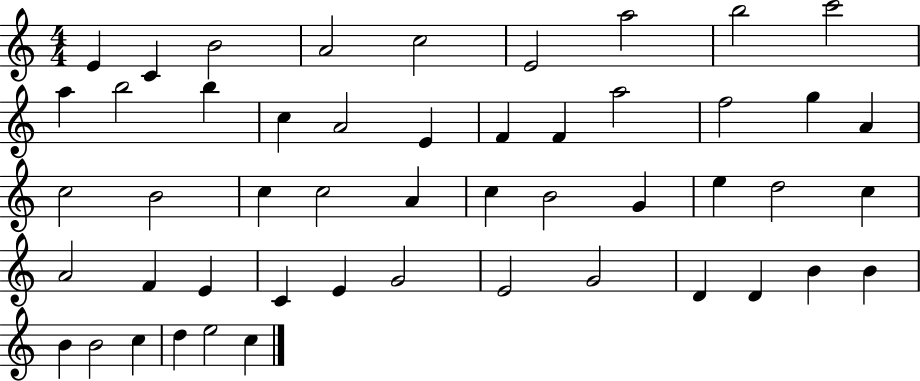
E4/q C4/q B4/h A4/h C5/h E4/h A5/h B5/h C6/h A5/q B5/h B5/q C5/q A4/h E4/q F4/q F4/q A5/h F5/h G5/q A4/q C5/h B4/h C5/q C5/h A4/q C5/q B4/h G4/q E5/q D5/h C5/q A4/h F4/q E4/q C4/q E4/q G4/h E4/h G4/h D4/q D4/q B4/q B4/q B4/q B4/h C5/q D5/q E5/h C5/q